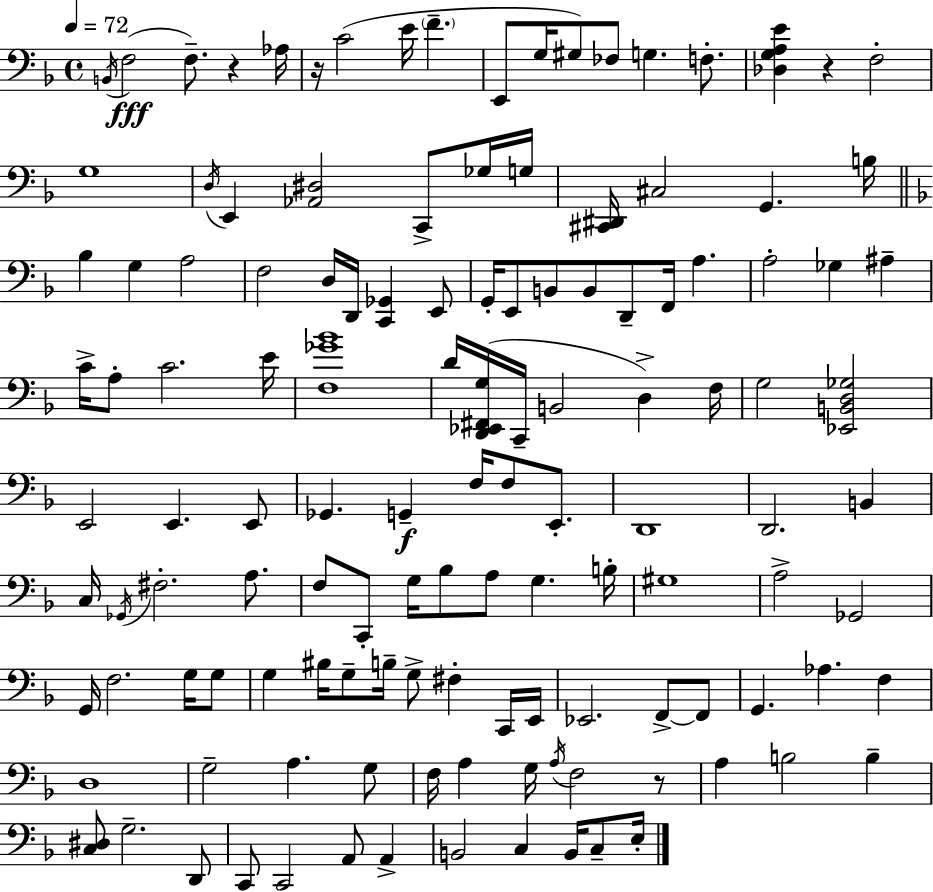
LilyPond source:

{
  \clef bass
  \time 4/4
  \defaultTimeSignature
  \key f \major
  \tempo 4 = 72
  \acciaccatura { b,16 }(\fff f2 f8.--) r4 aes16 | r16 c'2( e'16 \parenthesize f'4.-- | e,8 g16 gis8) fes8 g4. f8.-. | <des g a e'>4 r4 f2-. | \break g1 | \acciaccatura { d16 } e,4 <aes, dis>2 c,8-> ges16 g16 | <cis, dis,>16 cis2 g,4. b16 | \bar "||" \break \key f \major bes4 g4 a2 | f2 d16 d,16 <c, ges,>4 e,8 | g,16-. e,8 b,8 b,8 d,8-- f,16 a4. | a2-. ges4 ais4-- | \break c'16-> a8-. c'2. e'16 | <f ges' bes'>1 | d'16 <d, ees, fis, g>16( c,16-- b,2 d4->) f16 | g2 <ees, b, d ges>2 | \break e,2 e,4. e,8 | ges,4. g,4--\f f16 f8 e,8.-. | d,1 | d,2. b,4 | \break c16 \acciaccatura { ges,16 } fis2.-. a8. | f8 c,8-. g16 bes8 a8 g4. b16-. | gis1 | a2-> ges,2 | \break g,16 f2. g16 g8 | g4 bis16 g8-- b16-- g8-> fis4-. c,16 e,16 | ees,2. f,8->~ f,8 | g,4. aes4. f4 | \break d1 | g2-- a4. g8 | f16 a4 g16 \acciaccatura { a16 } f2 r8 | a4 b2 b4-- | \break <c dis>8 g2.-- d,8 | c,8 c,2 a,8 a,4-> | b,2 c4 b,16 c8-- e16-. | \bar "|."
}